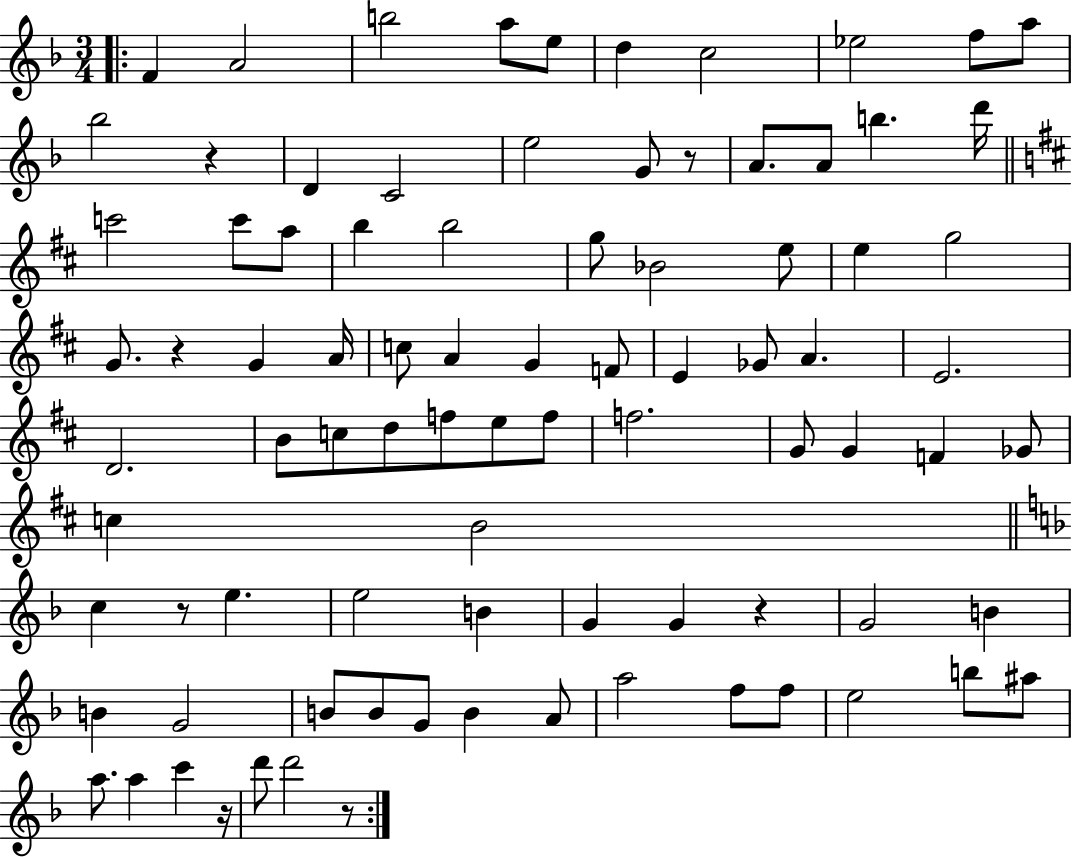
{
  \clef treble
  \numericTimeSignature
  \time 3/4
  \key f \major
  \repeat volta 2 { \bar ".|:" f'4 a'2 | b''2 a''8 e''8 | d''4 c''2 | ees''2 f''8 a''8 | \break bes''2 r4 | d'4 c'2 | e''2 g'8 r8 | a'8. a'8 b''4. d'''16 | \break \bar "||" \break \key d \major c'''2 c'''8 a''8 | b''4 b''2 | g''8 bes'2 e''8 | e''4 g''2 | \break g'8. r4 g'4 a'16 | c''8 a'4 g'4 f'8 | e'4 ges'8 a'4. | e'2. | \break d'2. | b'8 c''8 d''8 f''8 e''8 f''8 | f''2. | g'8 g'4 f'4 ges'8 | \break c''4 b'2 | \bar "||" \break \key d \minor c''4 r8 e''4. | e''2 b'4 | g'4 g'4 r4 | g'2 b'4 | \break b'4 g'2 | b'8 b'8 g'8 b'4 a'8 | a''2 f''8 f''8 | e''2 b''8 ais''8 | \break a''8. a''4 c'''4 r16 | d'''8 d'''2 r8 | }
}